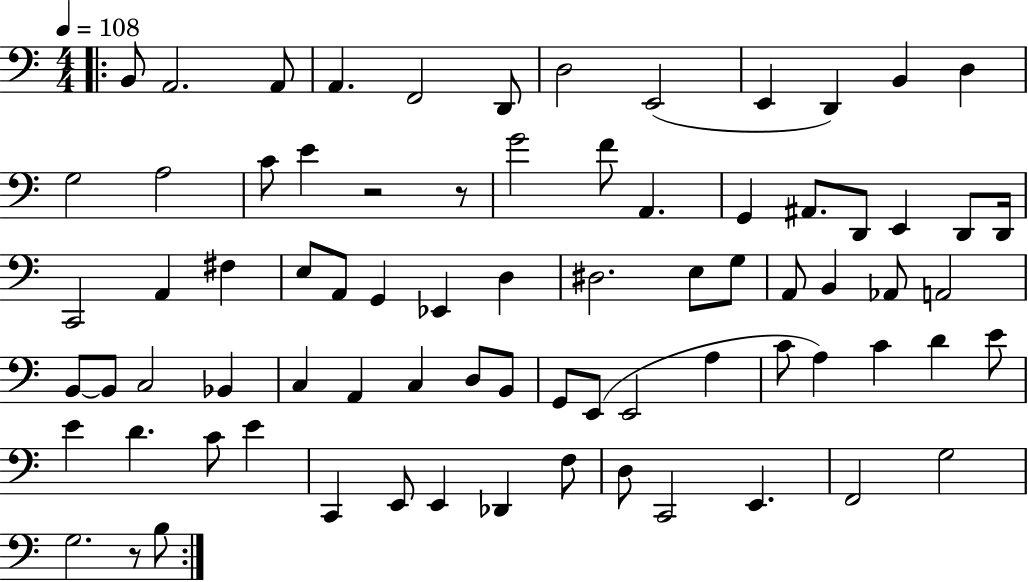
B2/e A2/h. A2/e A2/q. F2/h D2/e D3/h E2/h E2/q D2/q B2/q D3/q G3/h A3/h C4/e E4/q R/h R/e G4/h F4/e A2/q. G2/q A#2/e. D2/e E2/q D2/e D2/s C2/h A2/q F#3/q E3/e A2/e G2/q Eb2/q D3/q D#3/h. E3/e G3/e A2/e B2/q Ab2/e A2/h B2/e B2/e C3/h Bb2/q C3/q A2/q C3/q D3/e B2/e G2/e E2/e E2/h A3/q C4/e A3/q C4/q D4/q E4/e E4/q D4/q. C4/e E4/q C2/q E2/e E2/q Db2/q F3/e D3/e C2/h E2/q. F2/h G3/h G3/h. R/e B3/e